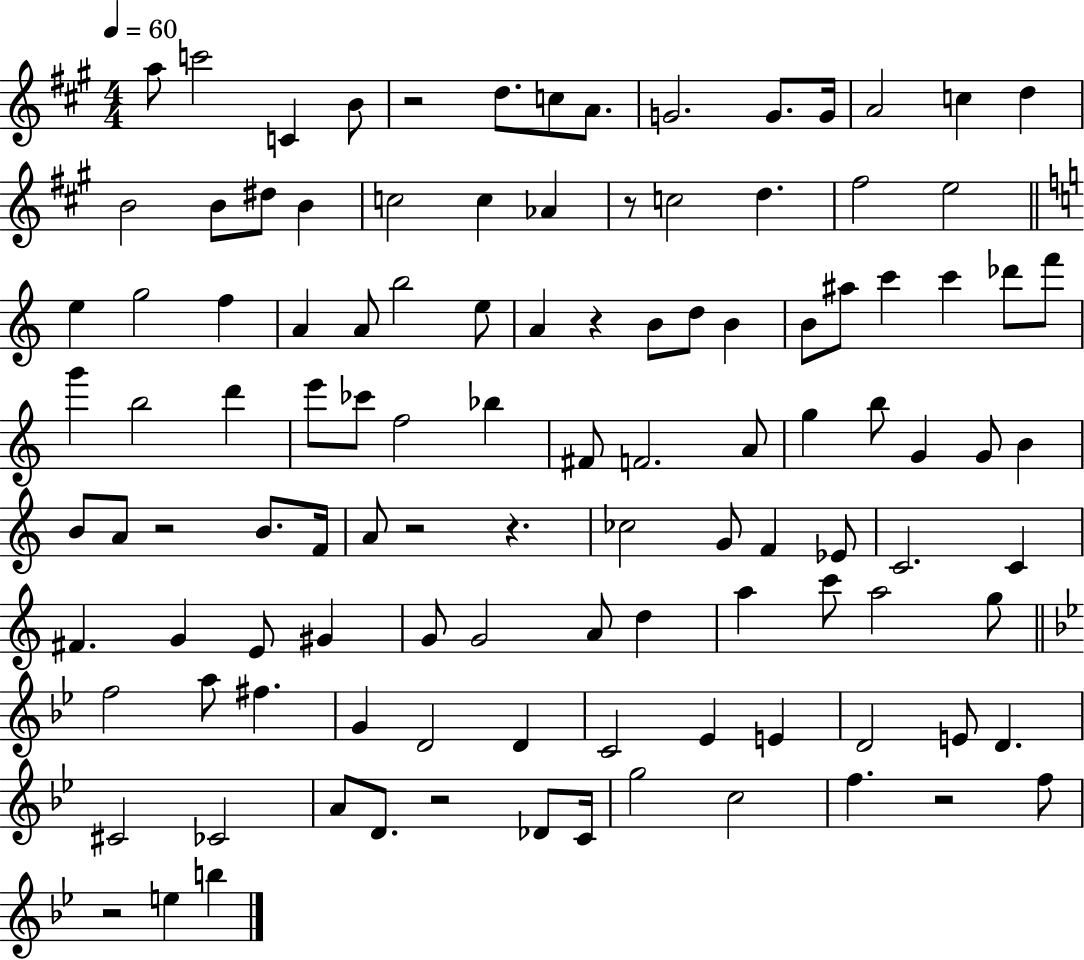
A5/e C6/h C4/q B4/e R/h D5/e. C5/e A4/e. G4/h. G4/e. G4/s A4/h C5/q D5/q B4/h B4/e D#5/e B4/q C5/h C5/q Ab4/q R/e C5/h D5/q. F#5/h E5/h E5/q G5/h F5/q A4/q A4/e B5/h E5/e A4/q R/q B4/e D5/e B4/q B4/e A#5/e C6/q C6/q Db6/e F6/e G6/q B5/h D6/q E6/e Cb6/e F5/h Bb5/q F#4/e F4/h. A4/e G5/q B5/e G4/q G4/e B4/q B4/e A4/e R/h B4/e. F4/s A4/e R/h R/q. Cb5/h G4/e F4/q Eb4/e C4/h. C4/q F#4/q. G4/q E4/e G#4/q G4/e G4/h A4/e D5/q A5/q C6/e A5/h G5/e F5/h A5/e F#5/q. G4/q D4/h D4/q C4/h Eb4/q E4/q D4/h E4/e D4/q. C#4/h Cb4/h A4/e D4/e. R/h Db4/e C4/s G5/h C5/h F5/q. R/h F5/e R/h E5/q B5/q